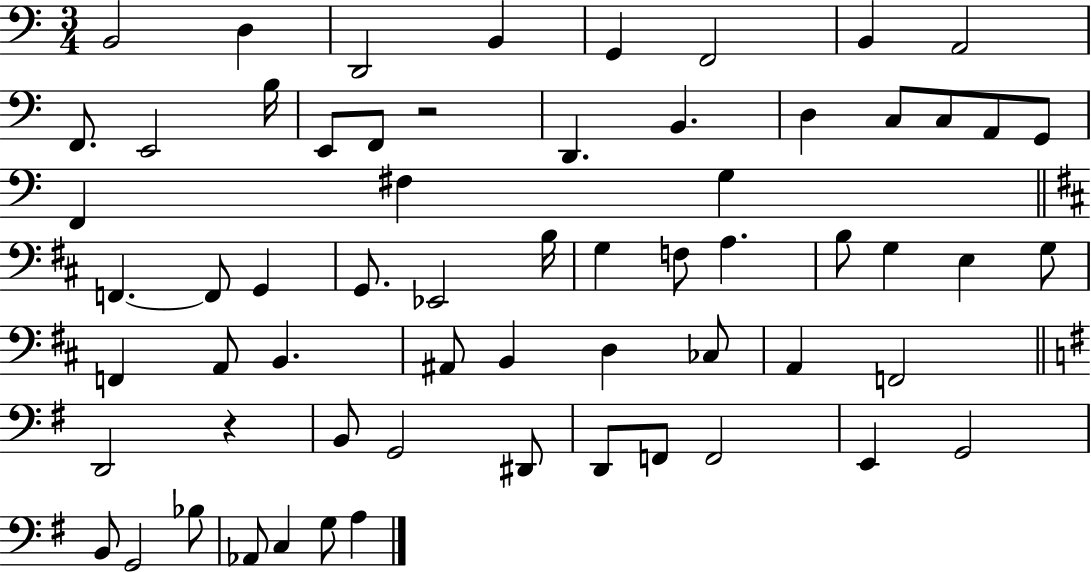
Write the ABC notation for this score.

X:1
T:
M:3/4
L:1/8
K:C clef=bass
B,,4 D,2 | D,,4 B,,2 | G,,2 F,,4 | B,,2 A,,4 |
F,,3/2 E,,4 B,/2 | E,, F,, z4 | D,,3 B,,3 | D,2 C, C, A,, G,, |
F,,2 ^F,2 G,2 ||
K:D clef=bass
=F,,3- =F,, G,,2 | G,,3/2 _E,,4 B,/2 | G,2 =F, A,3 | B, G,2 E,2 G, |
=F,,2 A,, B,,3 | ^A,, B,,2 D,2 _C, | A,,2 =F,,4 ||
K:G clef=bass
D,,4 z2 | B,, G,,4 ^D,, | D,, =F,, =F,,4 | E,,2 G,,4 |
B,, G,,4 _B, | _A,, C,2 G, =A,2 |]